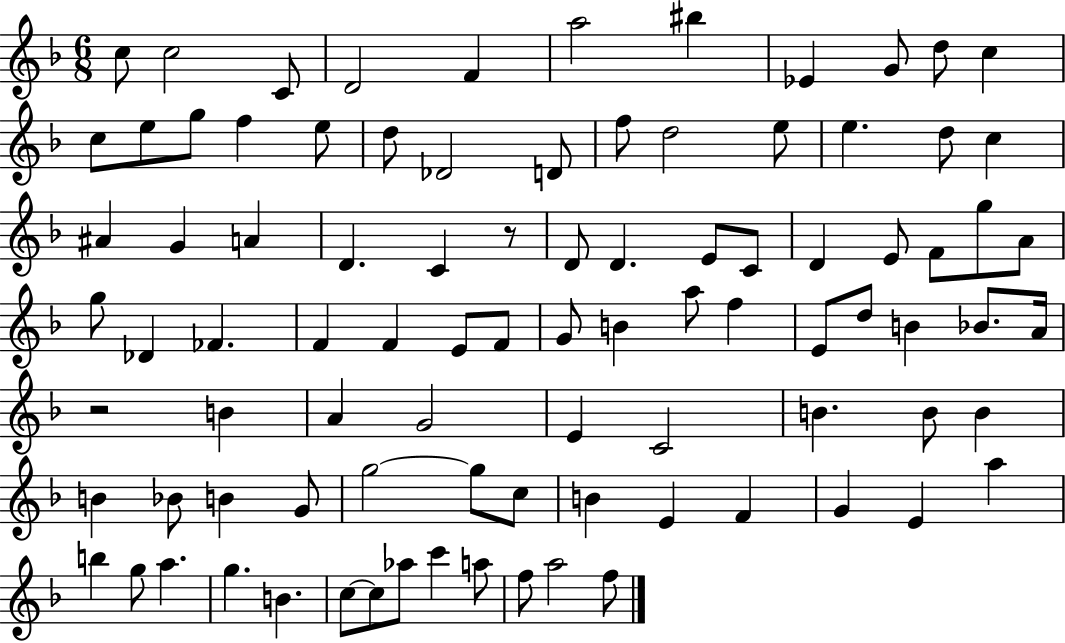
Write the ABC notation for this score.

X:1
T:
M:6/8
L:1/8
K:F
c c4 C | D4 F2 | a4 ^b2 | _E2 G d c2 |
c e g f2 e | d _D4 =D | f d4 e | e3 d c2 |
^A2 G2 =A2 | D3 C2 z | D D3 E C | D2 E F g A |
g _D2 _F3 | F2 F2 E F | G =B2 a f2 | E d =B2 _B3/2 A/2 |
z4 =B2 | A2 G4 | E2 C4 | =B3 =B =B2 |
=B2 _B =B2 G | g4- g c | =B2 E2 F2 | G2 E2 a2 |
=b2 g a3 | g3 =B3 | c- c _a c'2 =a | f a4 f |]